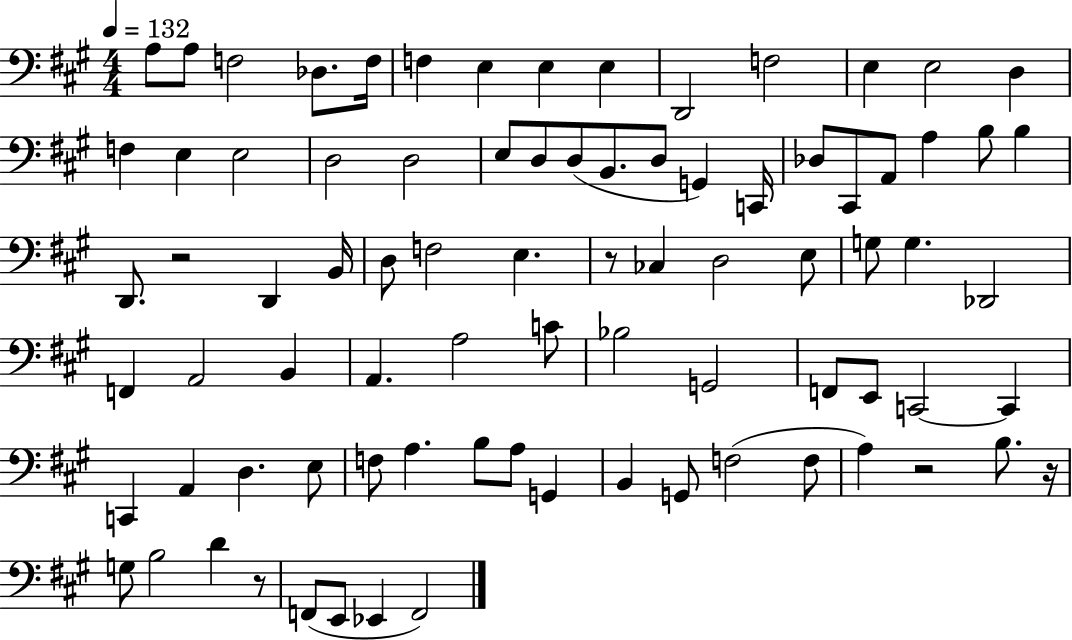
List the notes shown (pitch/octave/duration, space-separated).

A3/e A3/e F3/h Db3/e. F3/s F3/q E3/q E3/q E3/q D2/h F3/h E3/q E3/h D3/q F3/q E3/q E3/h D3/h D3/h E3/e D3/e D3/e B2/e. D3/e G2/q C2/s Db3/e C#2/e A2/e A3/q B3/e B3/q D2/e. R/h D2/q B2/s D3/e F3/h E3/q. R/e Cb3/q D3/h E3/e G3/e G3/q. Db2/h F2/q A2/h B2/q A2/q. A3/h C4/e Bb3/h G2/h F2/e E2/e C2/h C2/q C2/q A2/q D3/q. E3/e F3/e A3/q. B3/e A3/e G2/q B2/q G2/e F3/h F3/e A3/q R/h B3/e. R/s G3/e B3/h D4/q R/e F2/e E2/e Eb2/q F2/h